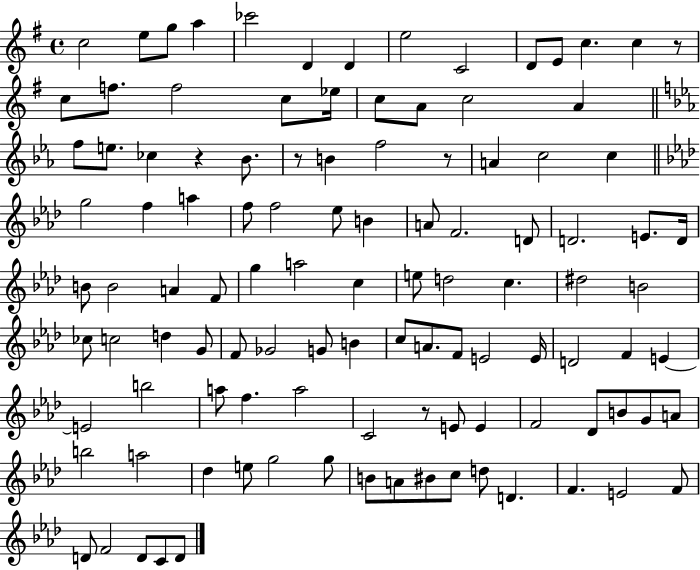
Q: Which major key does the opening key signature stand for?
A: G major